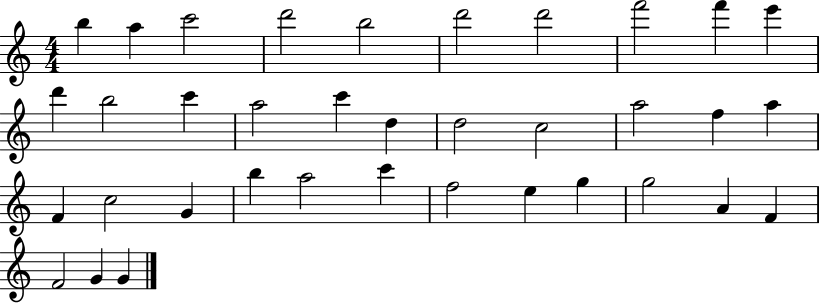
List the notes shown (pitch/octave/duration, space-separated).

B5/q A5/q C6/h D6/h B5/h D6/h D6/h F6/h F6/q E6/q D6/q B5/h C6/q A5/h C6/q D5/q D5/h C5/h A5/h F5/q A5/q F4/q C5/h G4/q B5/q A5/h C6/q F5/h E5/q G5/q G5/h A4/q F4/q F4/h G4/q G4/q